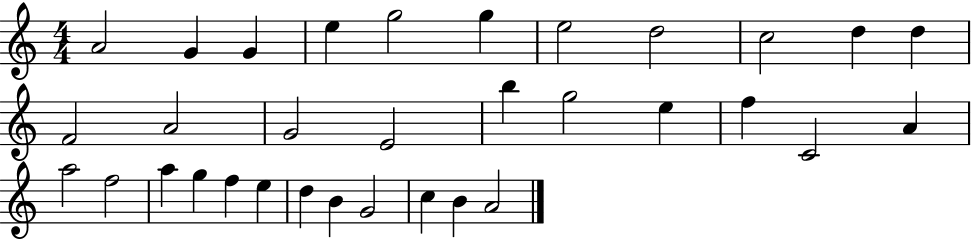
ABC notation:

X:1
T:
M:4/4
L:1/8
K:C
A4 G2 G2 | e2 g4 g2 | e4 d4 | c4 d2 d2 |
F4 A4 | G4 E4 | b2 g4 e2 | f2 C4 A2 |
a4 f4 | a2 g2 f2 e2 | d2 B2 G4 | c2 B2 A4 |]